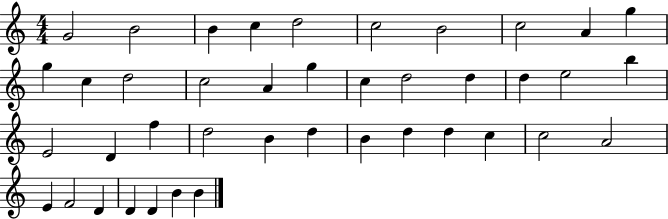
X:1
T:
M:4/4
L:1/8
K:C
G4 B4 | B2 c2 d4 | c4 B4 | c4 A2 g2 |
g2 c2 d4 | c4 A2 g2 | c2 d4 d2 | d2 e4 b2 |
E4 D2 f2 | d4 B2 d2 | B2 d2 d2 c2 | c4 A4 |
E2 F4 D2 | D2 D2 B2 B2 |]